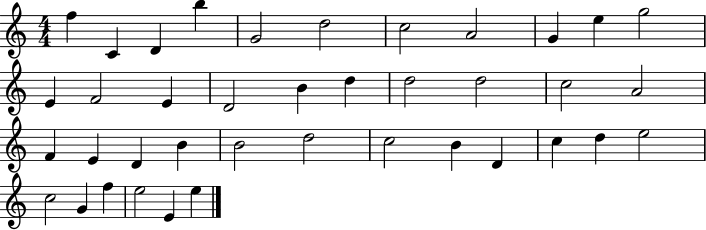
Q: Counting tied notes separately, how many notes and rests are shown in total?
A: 39